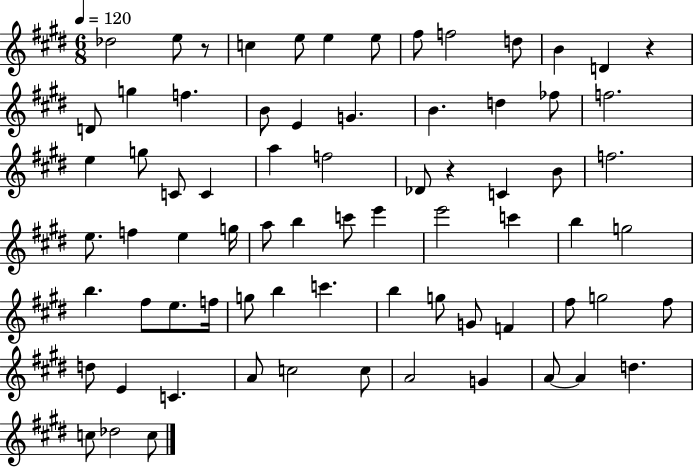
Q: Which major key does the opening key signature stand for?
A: E major